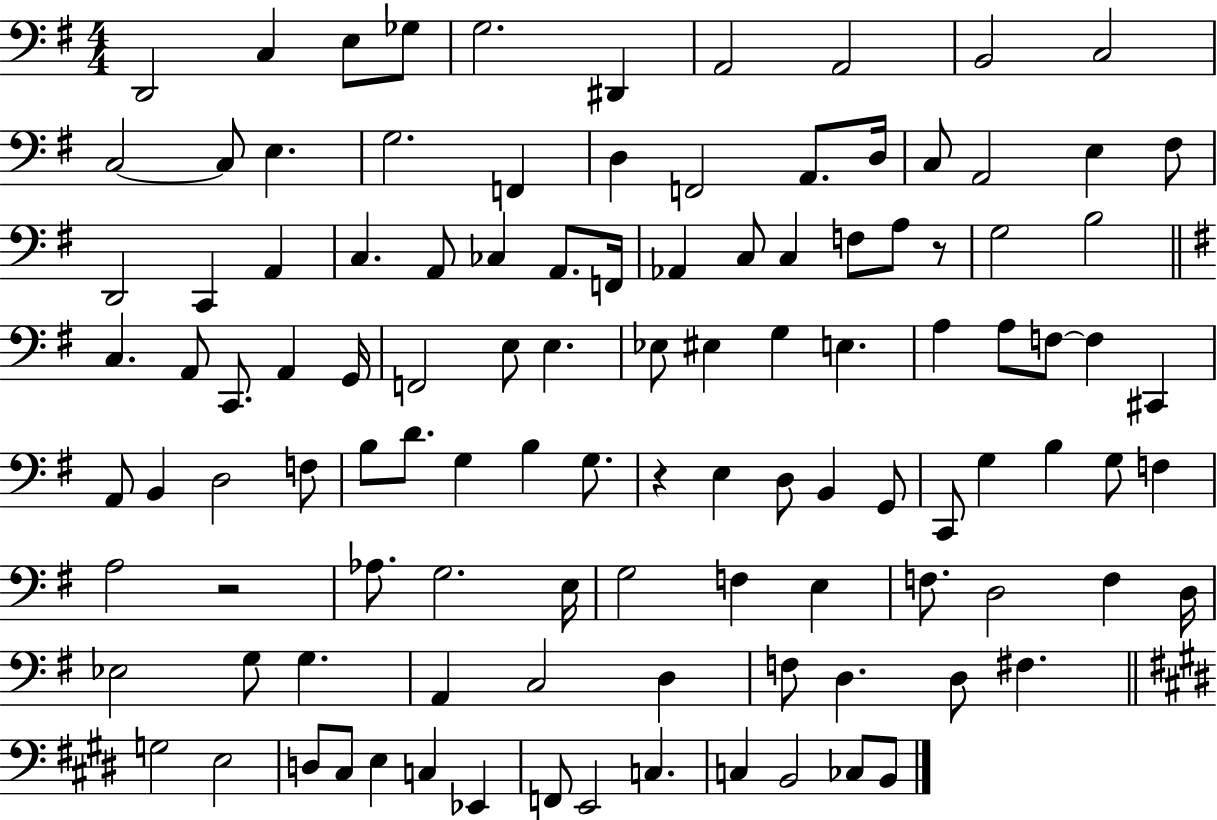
D2/h C3/q E3/e Gb3/e G3/h. D#2/q A2/h A2/h B2/h C3/h C3/h C3/e E3/q. G3/h. F2/q D3/q F2/h A2/e. D3/s C3/e A2/h E3/q F#3/e D2/h C2/q A2/q C3/q. A2/e Cb3/q A2/e. F2/s Ab2/q C3/e C3/q F3/e A3/e R/e G3/h B3/h C3/q. A2/e C2/e. A2/q G2/s F2/h E3/e E3/q. Eb3/e E#3/q G3/q E3/q. A3/q A3/e F3/e F3/q C#2/q A2/e B2/q D3/h F3/e B3/e D4/e. G3/q B3/q G3/e. R/q E3/q D3/e B2/q G2/e C2/e G3/q B3/q G3/e F3/q A3/h R/h Ab3/e. G3/h. E3/s G3/h F3/q E3/q F3/e. D3/h F3/q D3/s Eb3/h G3/e G3/q. A2/q C3/h D3/q F3/e D3/q. D3/e F#3/q. G3/h E3/h D3/e C#3/e E3/q C3/q Eb2/q F2/e E2/h C3/q. C3/q B2/h Cb3/e B2/e